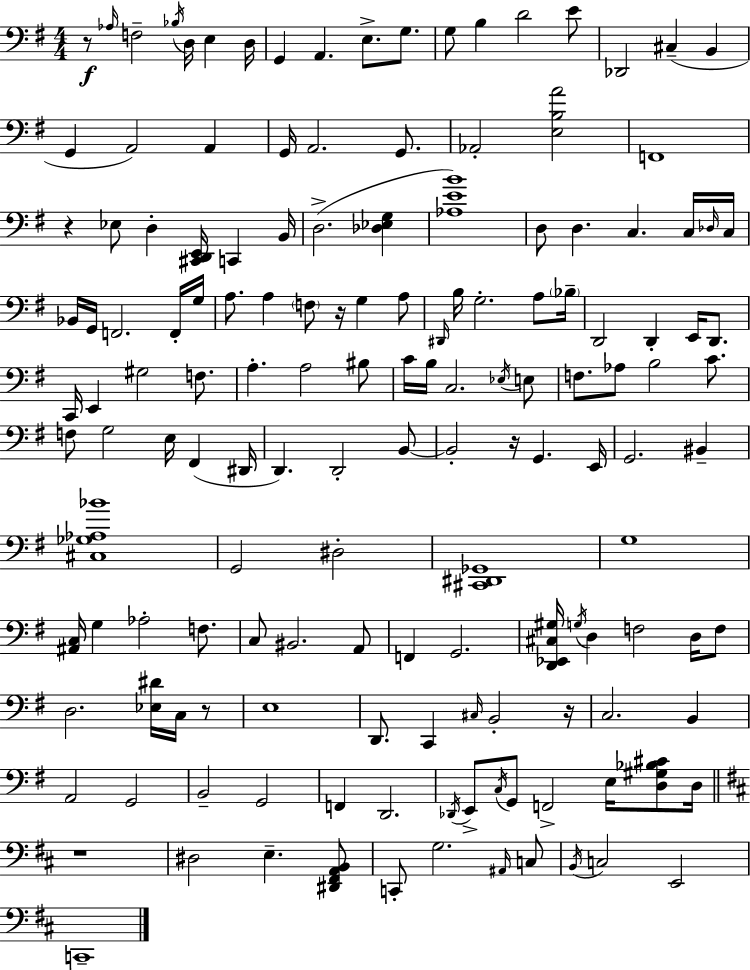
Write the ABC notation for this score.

X:1
T:
M:4/4
L:1/8
K:Em clef=bass
!f!z {_A,/2} !tenuto!=F,4 {/_B,/2} D,/2 E,2 D,/2 | G,,2 A,,3 !accent!E,3/2 G,3/2 | G, B,2 D4 E | _D,,4 (!tenuto!^C,2 B,,2 |
G,,2 A,,4) A,,2 | G,,/2 A,,6 G,,3/2 | ._A,,4 [E,B,=A]4 | =F,,8 |
z2 _E, .D,2 [^C,,D,,=E,,]/2 =C,,2 B,,/2 | (!accent!D,6 [_D,_E,G,]2 | [_A,EB]8) | D, D,3 C,3 C,/2 {_D,/2} C,/2 |
_B,,/2 G,,/2 =F,,6 .=F,,/2 G,/2 | A,3/2 A,2 =F, z/2 G,2 A, | {^D,,/2} B,/2 .G,6 A, !tenuto!_B,/2 | D,,4 .D,,2 E,,/2 D,,3/2 |
C,,/2 E,,2 ^G,4 =F,3/2 | .A,3 A,4 ^B, | C/2 B,/2 C,6 {/_E,/2} =E, | =F,3/2 _A, B,4 C3/2 |
=F, G,4 E,/2 (^F,,2 ^D,,/2 | D,,3) .D,,4 B,,- | .B,,4 z/2 G,,3 E,,/2 | G,,6 !tenuto!^B,,2 |
[^C,_G,_A,_B]8 | G,,4 .^D,4 | [^C,,^D,,_G,,]8 | G,8 |
[^A,,C,]/2 G,2 ._A,4 =F,3/2 | C, ^B,,6 A,, | =F,,2 G,,6 | [D,,_E,,^C,^G,]/2 {/=G,/2} D,2 =F,4 D,/2 =F, |
D,6 [_E,^D]/2 C,/2 z | E,8 | D,,3/2 C,,2 {^C,/2} .B,,4 z/2 | C,6 B,,2 |
A,,4 G,,4 | !tenuto!B,,4 G,,4 | =F,,2 D,,6 | {/_D,,/2} !accent!E,, {/C,/2} G,, !accent!=F,,4 E,/2 [=D,^G,_B,^C] =D,/2 ||
K:Bm clef=bass
z8 | ^D,4 !tenuto!E,3 [^D,,F,,A,,B,,] | .=C,, G,6 {^A,,/2} =C, | {/B,,/2} =C,4 E,,4 |
!tenuto!=C,,8 |]